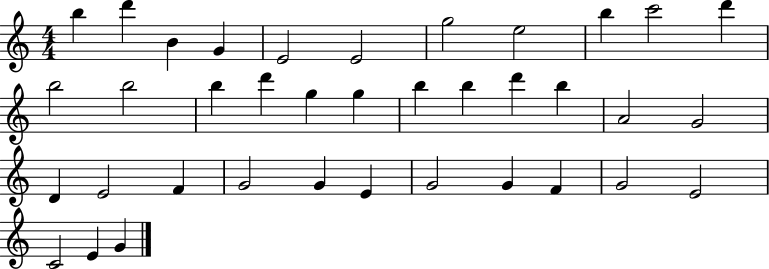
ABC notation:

X:1
T:
M:4/4
L:1/8
K:C
b2 d'2 B2 G2 | E4 E4 | g4 e4 | b2 c'4 d'2 |
b4 b4 | b2 d'2 g2 g2 | b2 b2 d'2 b2 | A4 G4 |
D2 E4 F2 | G4 G2 E2 | G4 G2 F2 | G4 E4 |
C4 E2 G2 |]